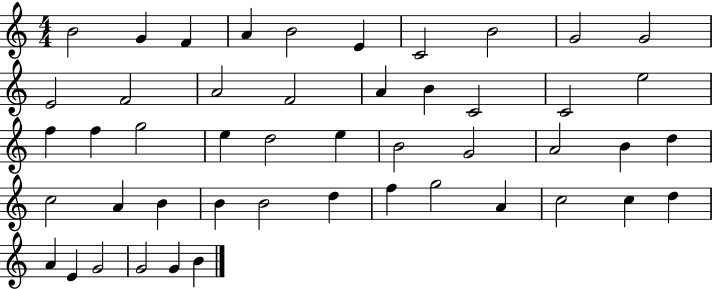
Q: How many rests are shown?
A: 0